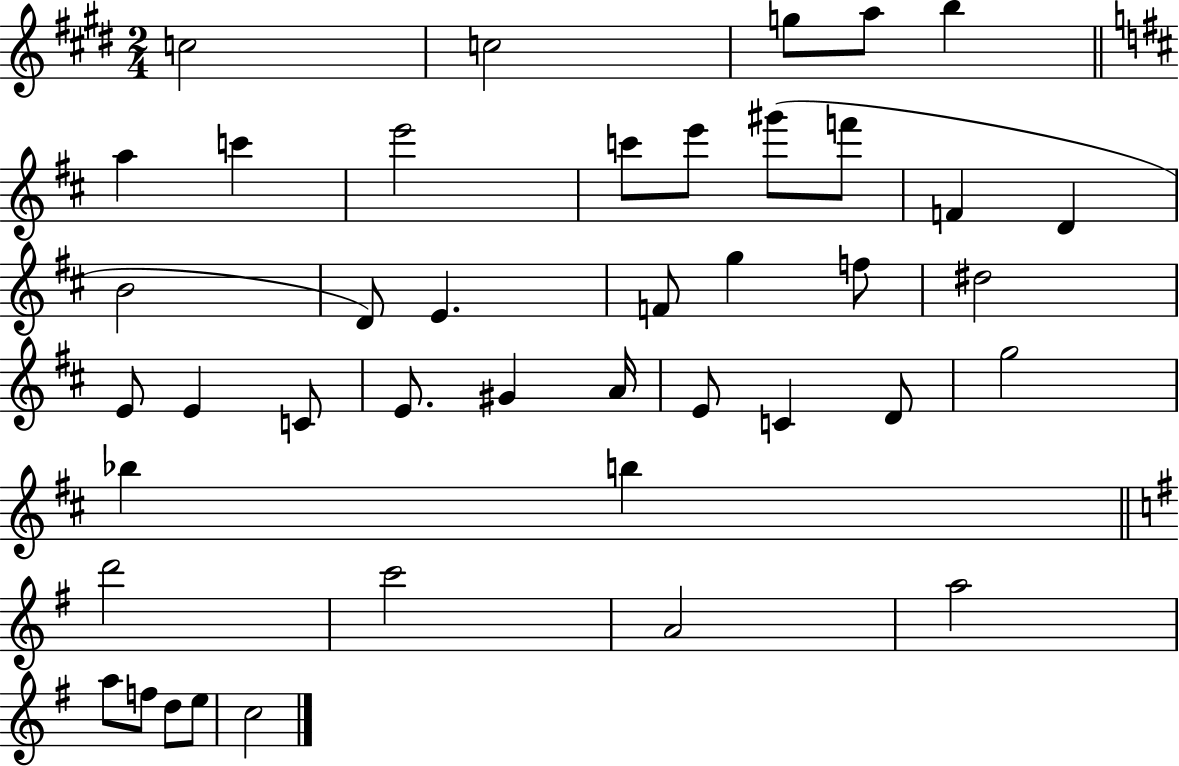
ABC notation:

X:1
T:
M:2/4
L:1/8
K:E
=c4 | =c4 | =g a b2 ||
K:Bm
a2 =c'2 | e'4 | =c' e' (^g' =f' | =F2 D2 |
B4 | D) E3 | =F g2 =f | ^d4 |
E E2 =C | E3/2 ^G2 A/2 | E =C2 D | g4 |
_b2 =b2 ||
K:G
d'4 | c'4 | A4 | a4 |
a =f d e | c4 |]